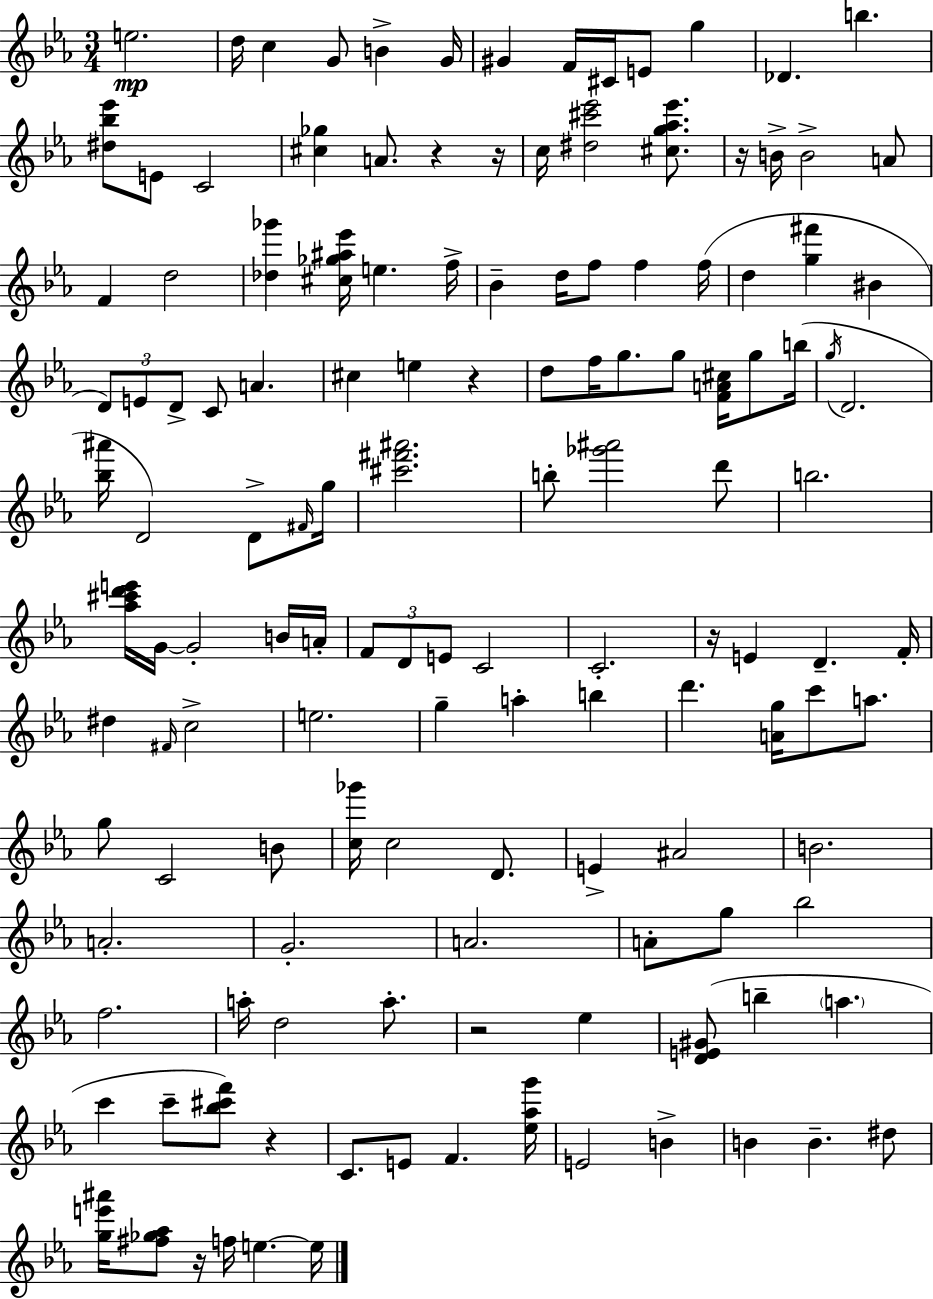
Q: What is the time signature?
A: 3/4